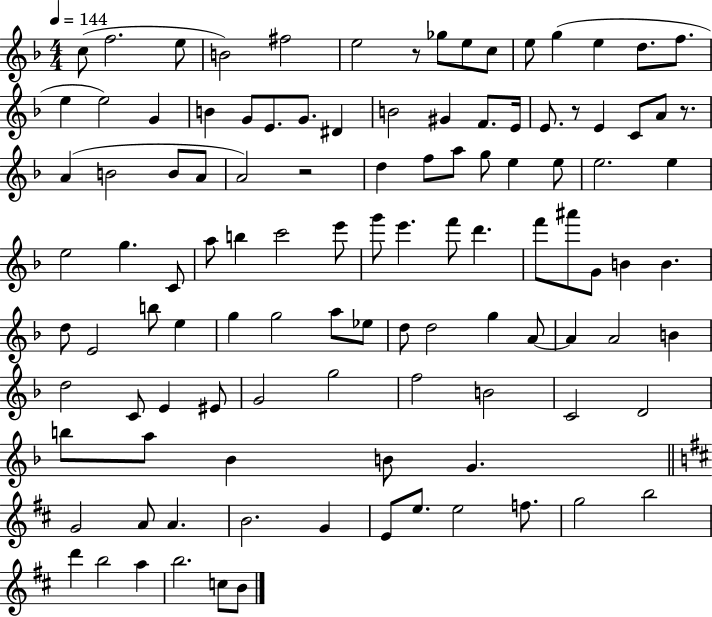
{
  \clef treble
  \numericTimeSignature
  \time 4/4
  \key f \major
  \tempo 4 = 144
  c''8( f''2. e''8 | b'2) fis''2 | e''2 r8 ges''8 e''8 c''8 | e''8 g''4( e''4 d''8. f''8. | \break e''4 e''2) g'4 | b'4 g'8 e'8. g'8. dis'4 | b'2 gis'4 f'8. e'16 | e'8. r8 e'4 c'8 a'8 r8. | \break a'4( b'2 b'8 a'8 | a'2) r2 | d''4 f''8 a''8 g''8 e''4 e''8 | e''2. e''4 | \break e''2 g''4. c'8 | a''8 b''4 c'''2 e'''8 | g'''8 e'''4. f'''8 d'''4. | f'''8 ais'''8 g'8 b'4 b'4. | \break d''8 e'2 b''8 e''4 | g''4 g''2 a''8 ees''8 | d''8 d''2 g''4 a'8~ | a'4 a'2 b'4 | \break d''2 c'8 e'4 eis'8 | g'2 g''2 | f''2 b'2 | c'2 d'2 | \break b''8 a''8 bes'4 b'8 g'4. | \bar "||" \break \key d \major g'2 a'8 a'4. | b'2. g'4 | e'8 e''8. e''2 f''8. | g''2 b''2 | \break d'''4 b''2 a''4 | b''2. c''8 b'8 | \bar "|."
}